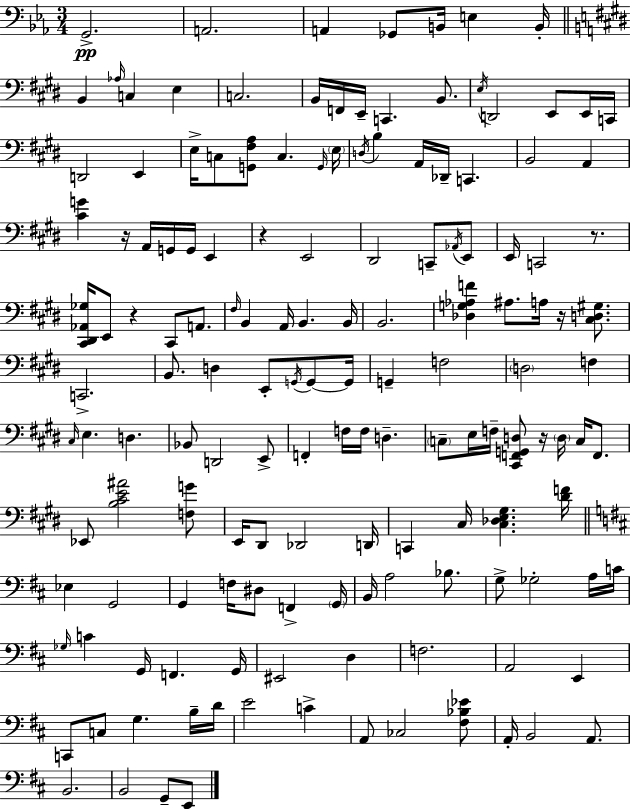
G2/h. A2/h. A2/q Gb2/e B2/s E3/q B2/s B2/q {Ab3/s} C3/q E3/q C3/h. B2/s F2/s E2/s C2/q. B2/e. {E3/s} D2/h E2/e E2/s C2/s D2/h E2/q E3/s C3/e [G2,F#3,A3]/e C3/q. {G2/s} E3/s {D3/s} B3/q A2/s Db2/s C2/q. B2/h A2/q [C#4,G4]/q R/s A2/s G2/s G2/s E2/q R/q E2/h D#2/h C2/e {Ab2/s} E2/e E2/s C2/h R/e. [C#2,D#2,Ab2,Gb3]/s E2/e R/q C#2/e A2/e. {F#3/s} B2/q A2/s B2/q. B2/s B2/h. [Db3,G3,Ab3,F4]/q A#3/e. A3/s R/s [C#3,D3,G#3]/e. C2/h. B2/e. D3/q E2/e {G2/s} G2/e G2/s G2/q F3/h D3/h F3/q {C#3/s} E3/q. D3/q. Bb2/e D2/h E2/e F2/q F3/s F3/s D3/q. C3/e E3/s F3/s [C#2,F2,G2,D3]/e R/s D3/s C3/s F2/e. Eb2/e [B3,C#4,E4,A#4]/h [F3,G4]/e E2/s D#2/e Db2/h D2/s C2/q C#3/s [C#3,Db3,E3,G#3]/q. [D#4,F4]/s Eb3/q G2/h G2/q F3/s D#3/e F2/q G2/s B2/s A3/h Bb3/e. G3/e Gb3/h A3/s C4/s {Gb3/s} C4/q G2/s F2/q. G2/s E#2/h D3/q F3/h. A2/h E2/q C2/e C3/e G3/q. B3/s D4/s E4/h C4/q A2/e Cb3/h [F#3,Bb3,Eb4]/e A2/s B2/h A2/e. B2/h. B2/h G2/e E2/e